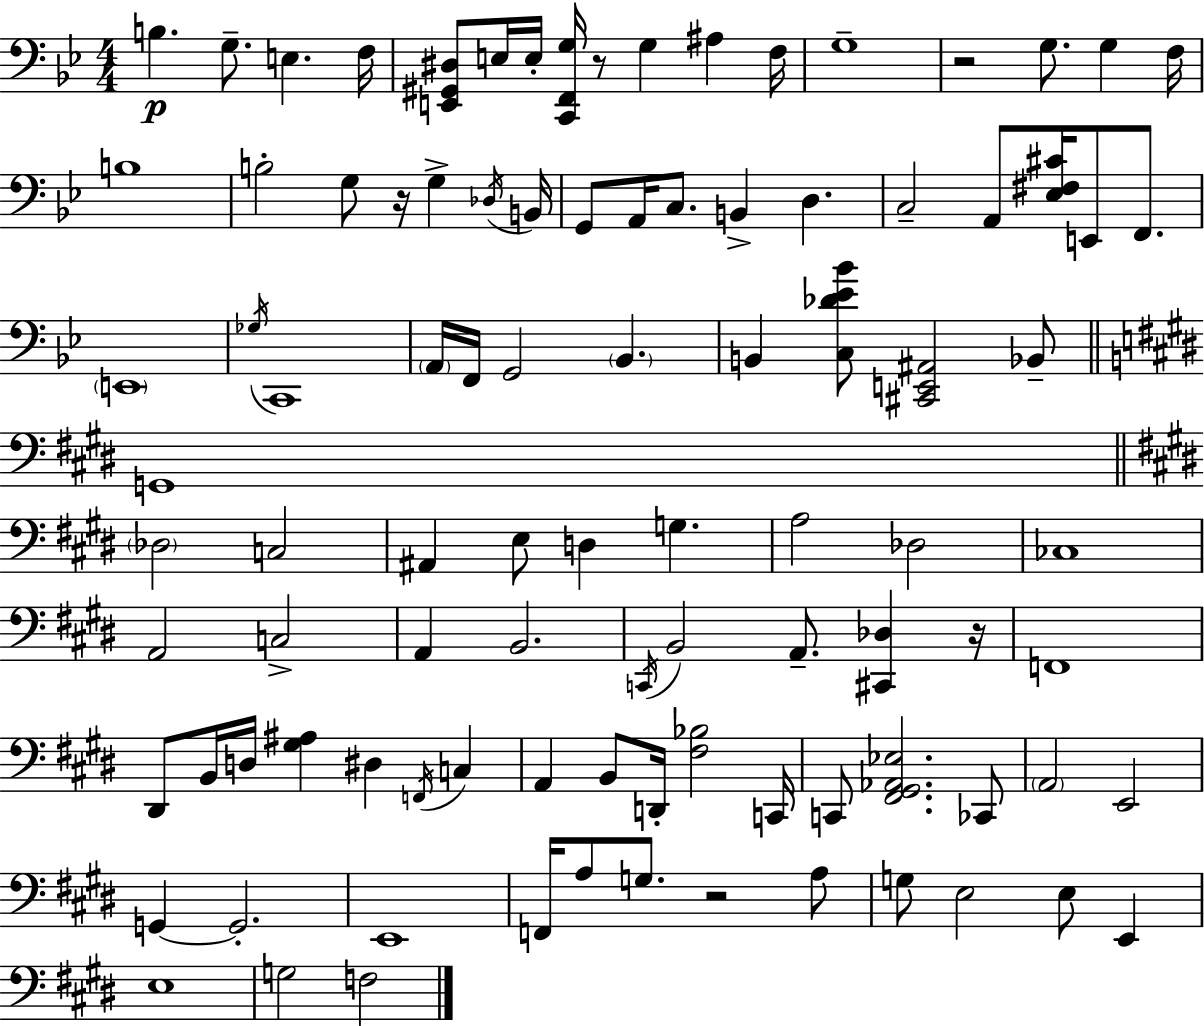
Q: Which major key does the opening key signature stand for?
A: Bb major